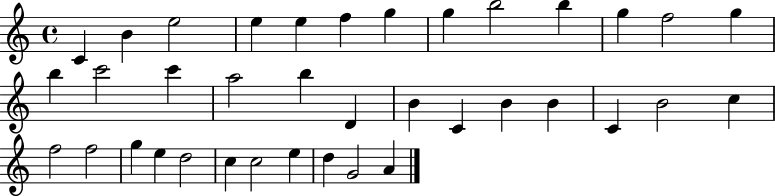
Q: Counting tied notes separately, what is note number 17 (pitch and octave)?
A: A5